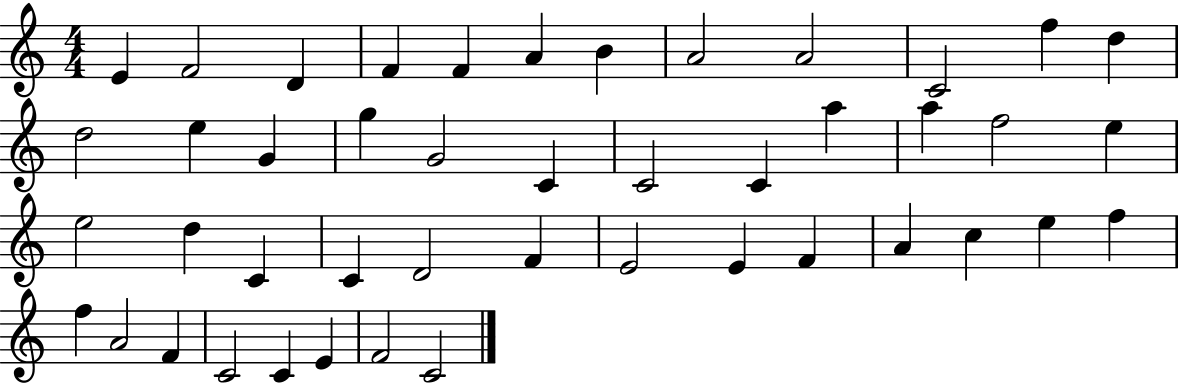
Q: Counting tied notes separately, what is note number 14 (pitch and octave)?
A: E5